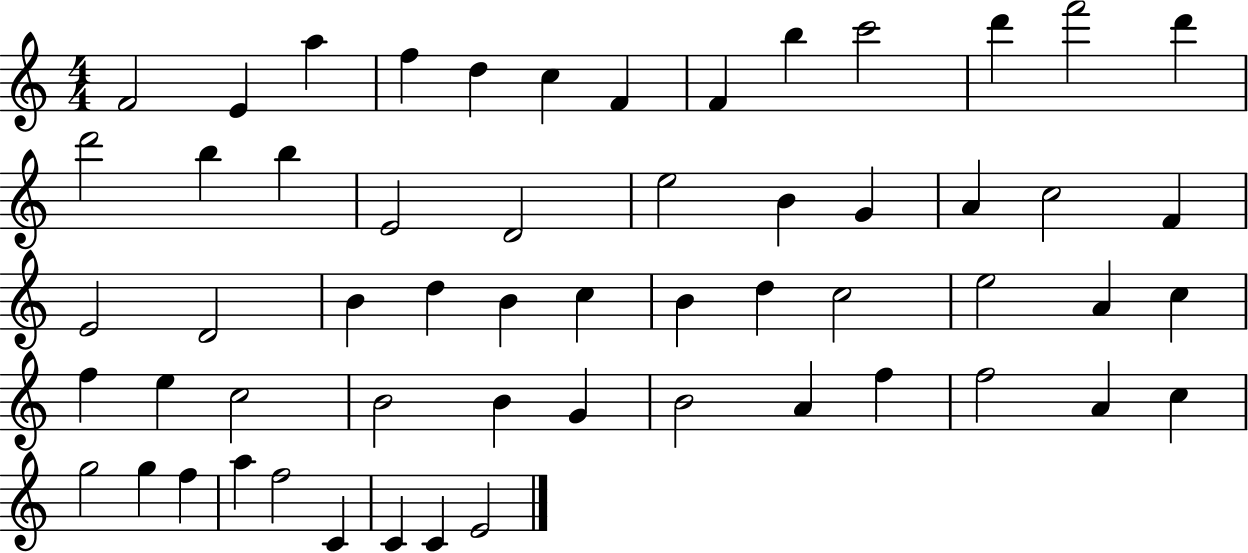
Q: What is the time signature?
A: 4/4